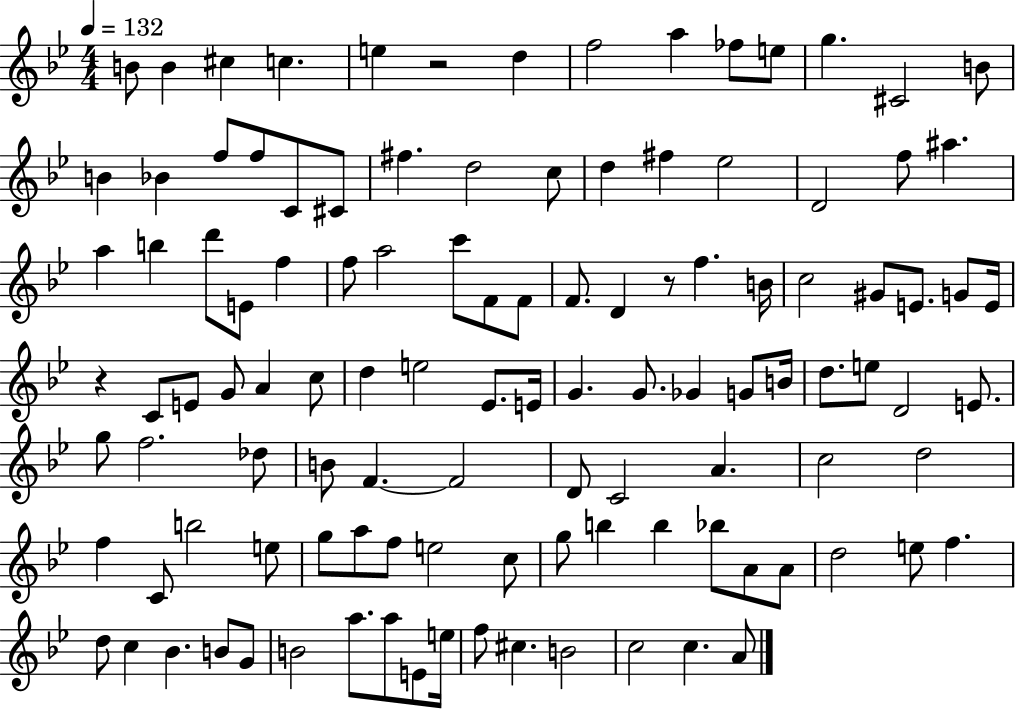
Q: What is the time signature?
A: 4/4